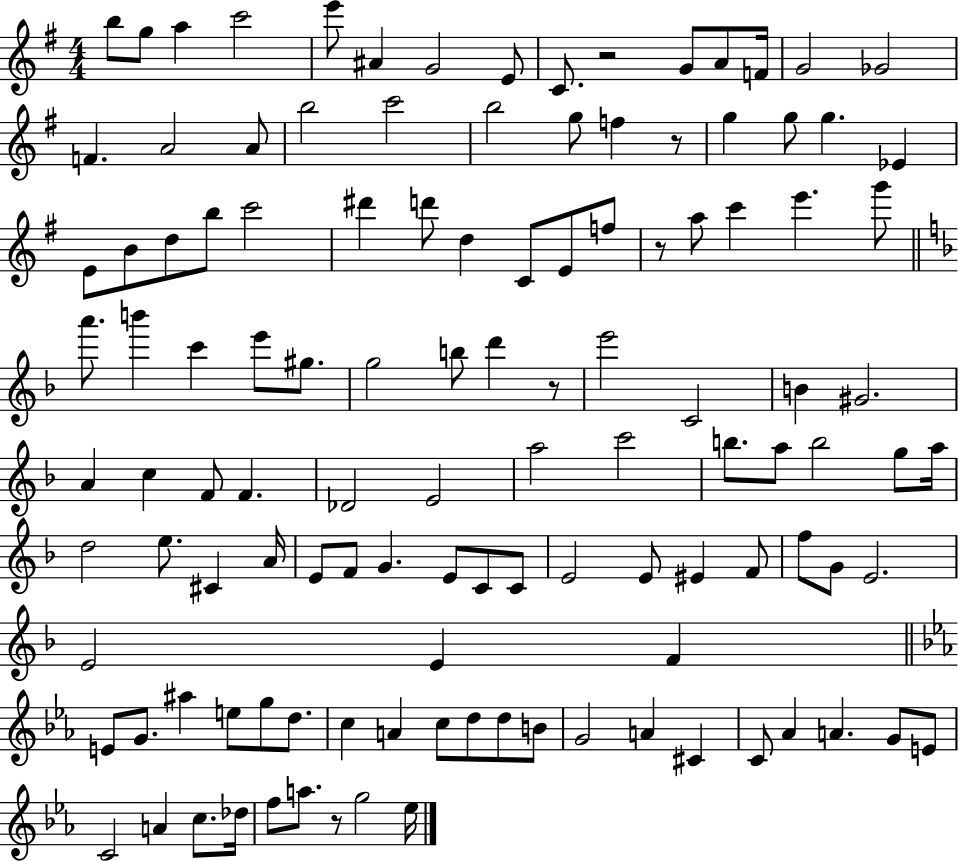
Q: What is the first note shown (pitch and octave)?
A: B5